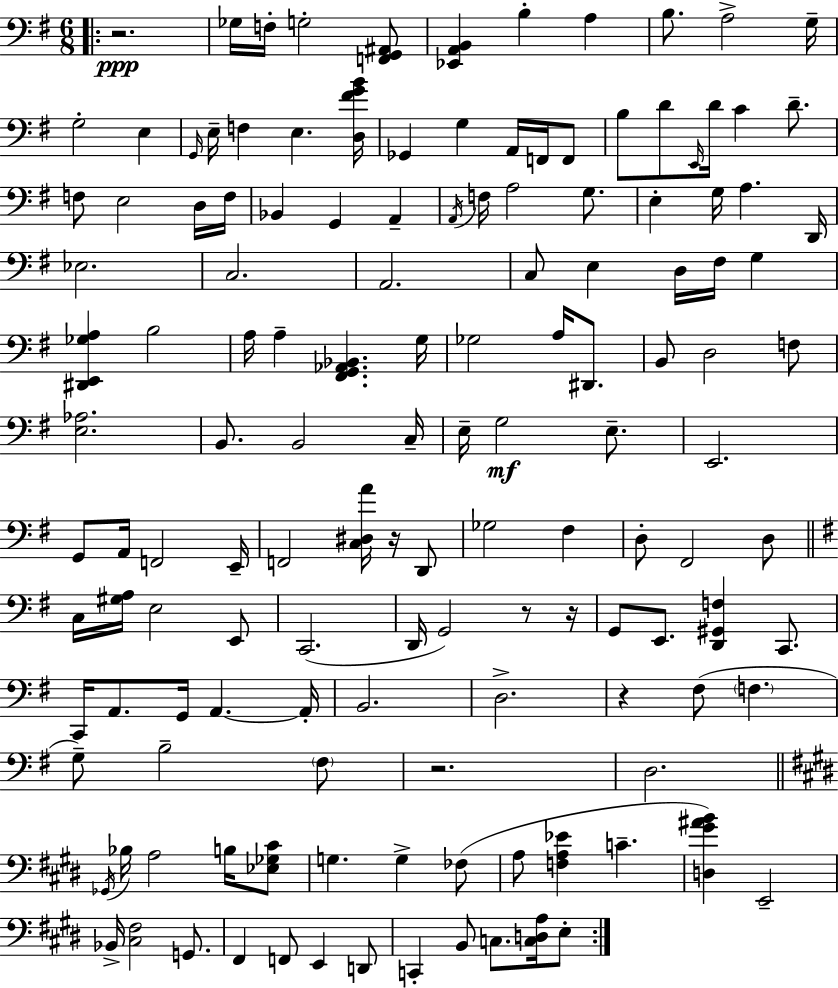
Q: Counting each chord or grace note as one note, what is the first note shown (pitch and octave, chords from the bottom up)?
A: Gb3